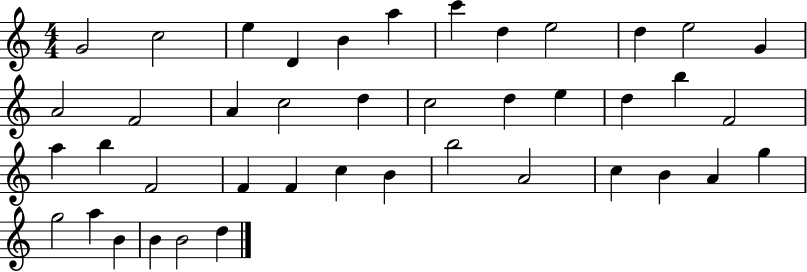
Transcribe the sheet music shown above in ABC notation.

X:1
T:
M:4/4
L:1/8
K:C
G4 c4 | e2 D2 B2 a2 | c'2 d2 e4 | d2 e4 G2 |
A4 F4 | A2 c4 d2 | c4 d2 e2 | d2 b2 F4 |
a2 b2 F4 | F2 F2 c2 B2 | b4 A4 | c2 B2 A2 g2 |
g4 a2 B2 | B2 B4 d2 |]